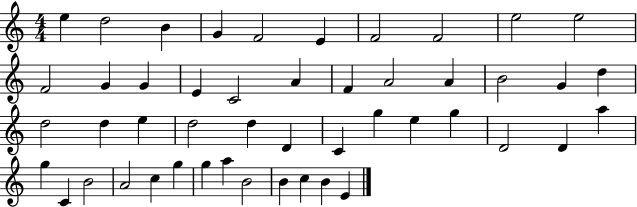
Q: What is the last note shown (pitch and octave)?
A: E4